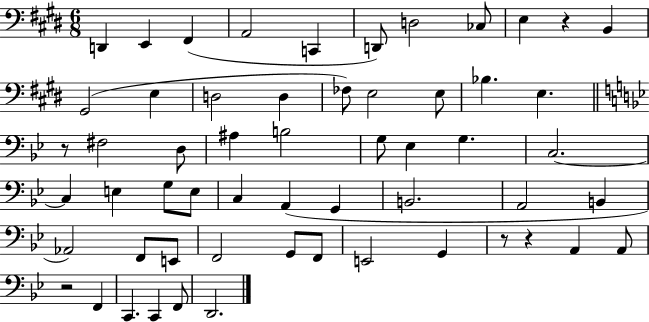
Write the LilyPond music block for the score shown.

{
  \clef bass
  \numericTimeSignature
  \time 6/8
  \key e \major
  d,4 e,4 fis,4( | a,2 c,4 | d,8) d2 ces8 | e4 r4 b,4 | \break gis,2( e4 | d2 d4 | fes8) e2 e8 | bes4. e4. | \break \bar "||" \break \key g \minor r8 fis2 d8 | ais4 b2 | g8 ees4 g4. | c2.~ | \break c4 e4 g8 e8 | c4 a,4( g,4 | b,2. | a,2 b,4 | \break aes,2) f,8 e,8 | f,2 g,8 f,8 | e,2 g,4 | r8 r4 a,4 a,8 | \break r2 f,4 | c,4. c,4 f,8 | d,2. | \bar "|."
}